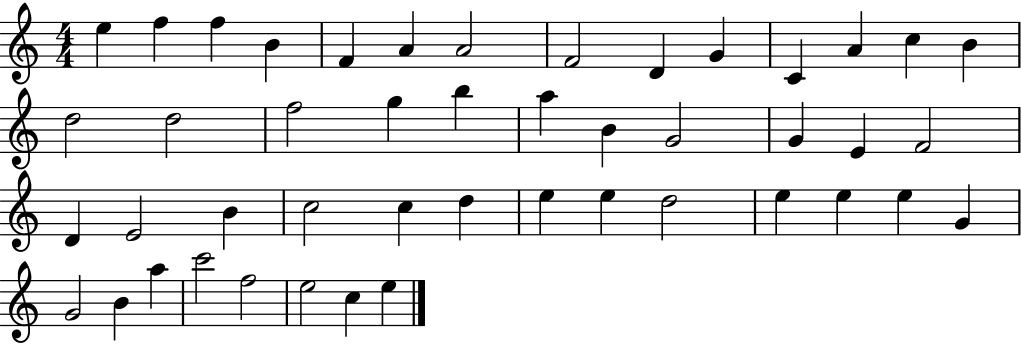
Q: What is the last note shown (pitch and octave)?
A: E5